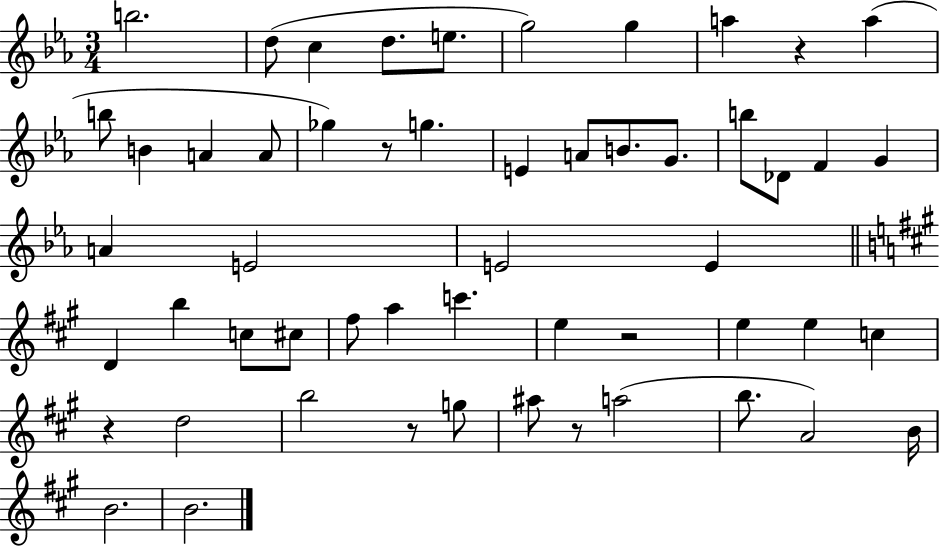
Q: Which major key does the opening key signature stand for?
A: Eb major